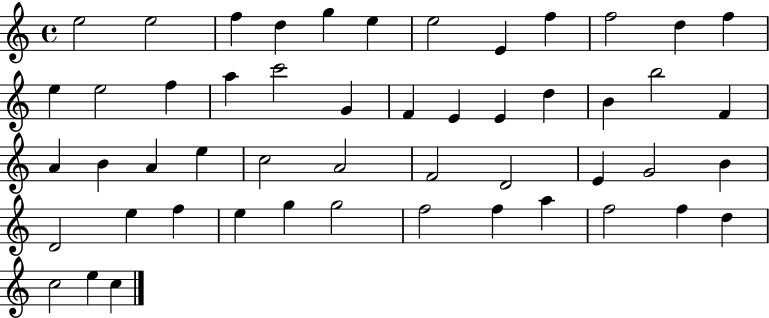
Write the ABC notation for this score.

X:1
T:
M:C
L:1/8
K:C
e4 e4 | f2 d2 g2 e2 | e4 E2 f2 | f4 d2 f2 |
e2 e4 f2 | a2 c'4 G2 | F2 E2 E2 d2 | B2 b4 F2 |
A2 B2 A2 e2 | c4 A4 | F4 D4 | E2 G4 B2 |
D4 e2 f2 | e2 g2 g4 | f4 f2 a2 | f4 f2 d2 |
c4 e2 c2 |]